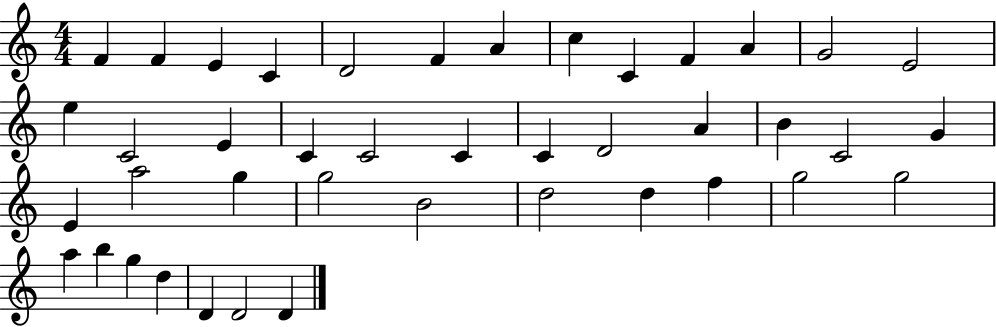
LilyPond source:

{
  \clef treble
  \numericTimeSignature
  \time 4/4
  \key c \major
  f'4 f'4 e'4 c'4 | d'2 f'4 a'4 | c''4 c'4 f'4 a'4 | g'2 e'2 | \break e''4 c'2 e'4 | c'4 c'2 c'4 | c'4 d'2 a'4 | b'4 c'2 g'4 | \break e'4 a''2 g''4 | g''2 b'2 | d''2 d''4 f''4 | g''2 g''2 | \break a''4 b''4 g''4 d''4 | d'4 d'2 d'4 | \bar "|."
}